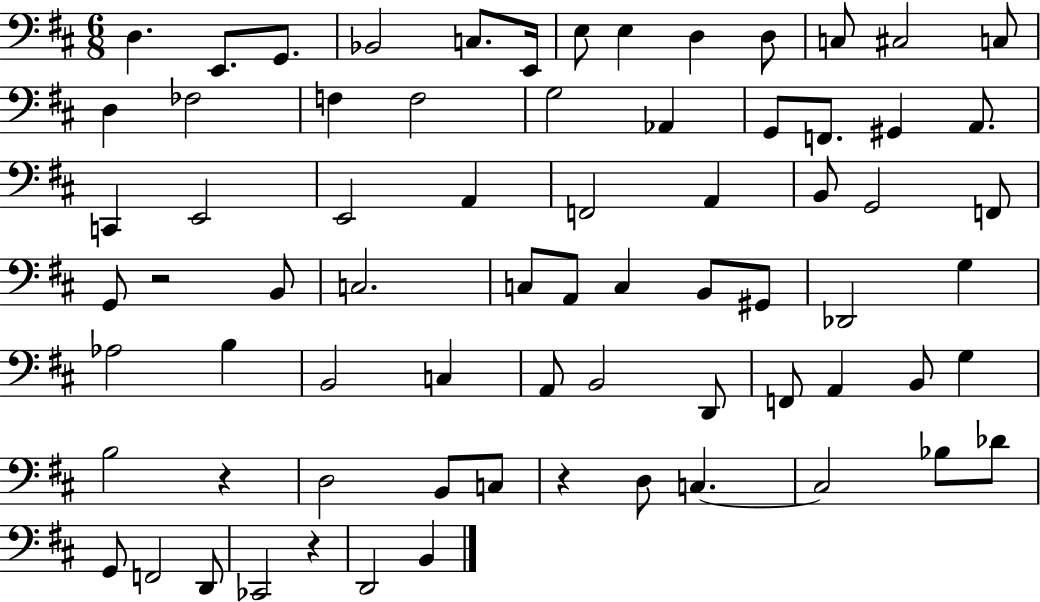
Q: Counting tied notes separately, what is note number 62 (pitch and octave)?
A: Db4